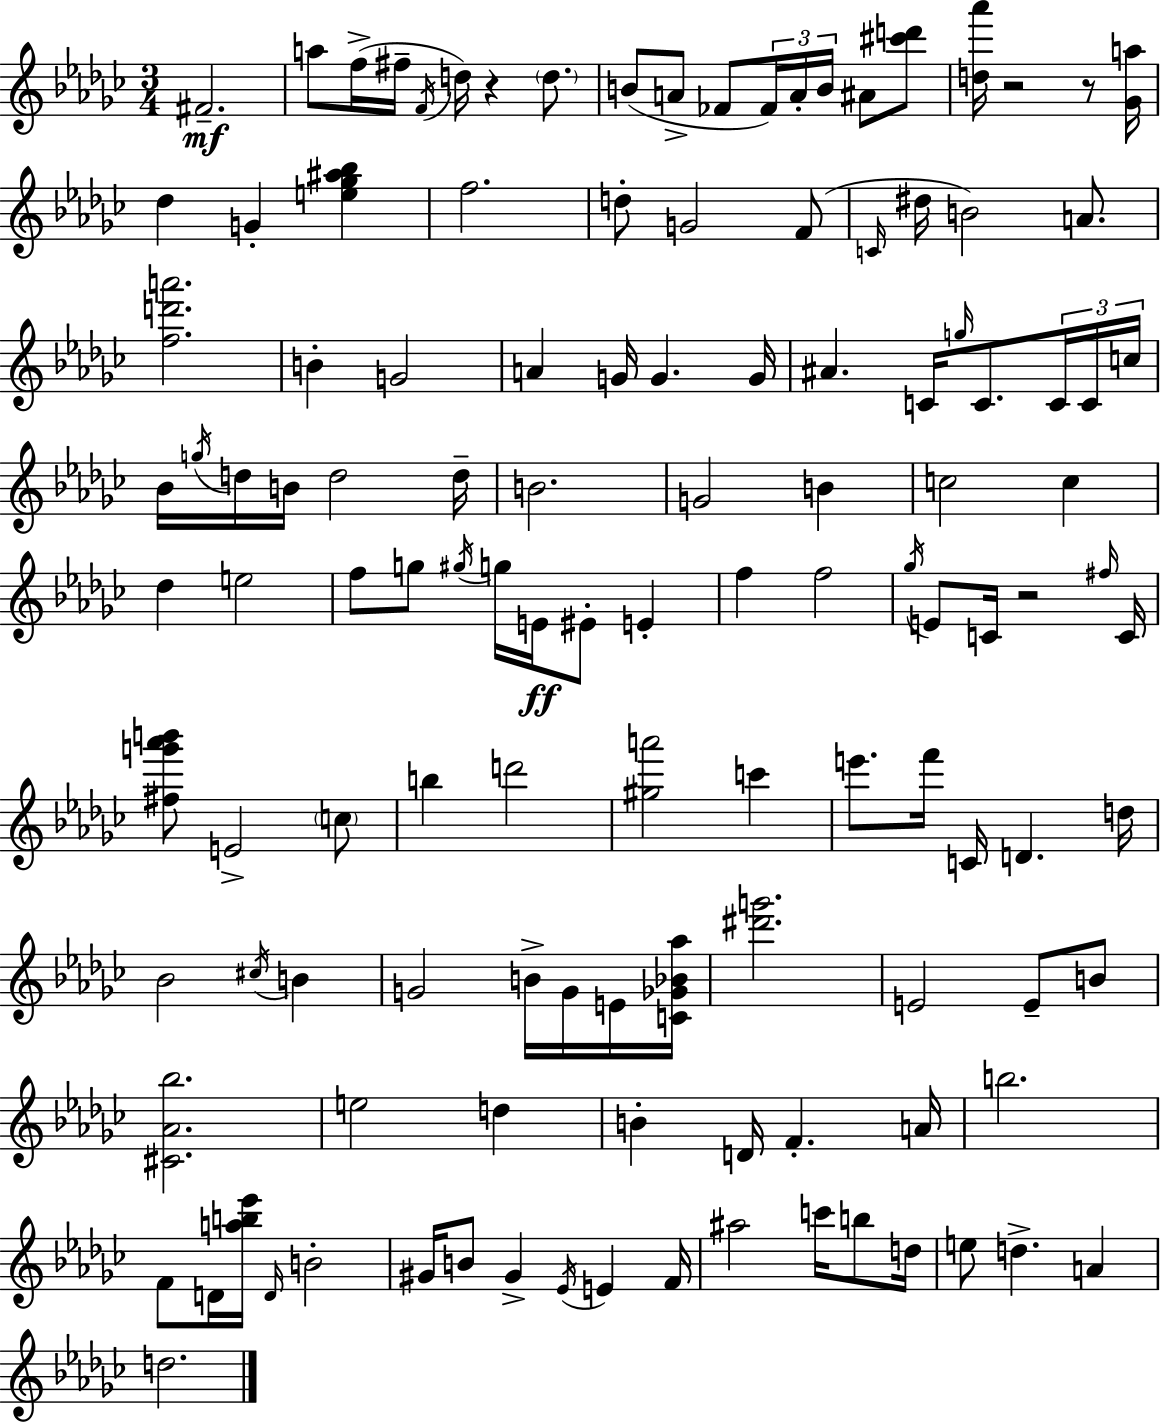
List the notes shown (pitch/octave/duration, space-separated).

F#4/h. A5/e F5/s F#5/s {F4/s} D5/s R/q D5/e. B4/e A4/e Fb4/e 3(Fb4/s A4/s B4/s) A#4/e [C#6,D6]/e [D5,Ab6]/s R/h R/e [Gb4,A5]/s Db5/q G4/q [E5,Gb5,A#5,Bb5]/q F5/h. D5/e G4/h F4/e {C4/s} D#5/s B4/h A4/e. [F5,D6,A6]/h. B4/q G4/h A4/q G4/s G4/q. G4/s A#4/q. C4/s {G5/s} C4/e. 3(C4/s C4/s C5/s) Bb4/s {G5/s} D5/s B4/s D5/h D5/s B4/h. G4/h B4/q C5/h C5/q Db5/q E5/h F5/e G5/e {G#5/s} G5/s E4/s E#4/e E4/q F5/q F5/h {Gb5/s} E4/e C4/s R/h {F#5/s} C4/s [F#5,G6,Ab6,B6]/e E4/h C5/e B5/q D6/h [G#5,A6]/h C6/q E6/e. F6/s C4/s D4/q. D5/s Bb4/h {C#5/s} B4/q G4/h B4/s G4/s E4/s [C4,Gb4,Bb4,Ab5]/s [D#6,G6]/h. E4/h E4/e B4/e [C#4,Ab4,Bb5]/h. E5/h D5/q B4/q D4/s F4/q. A4/s B5/h. F4/e D4/s [A5,B5,Eb6]/s {D4/s} B4/h G#4/s B4/e G#4/q {Eb4/s} E4/q F4/s A#5/h C6/s B5/e D5/s E5/e D5/q. A4/q D5/h.